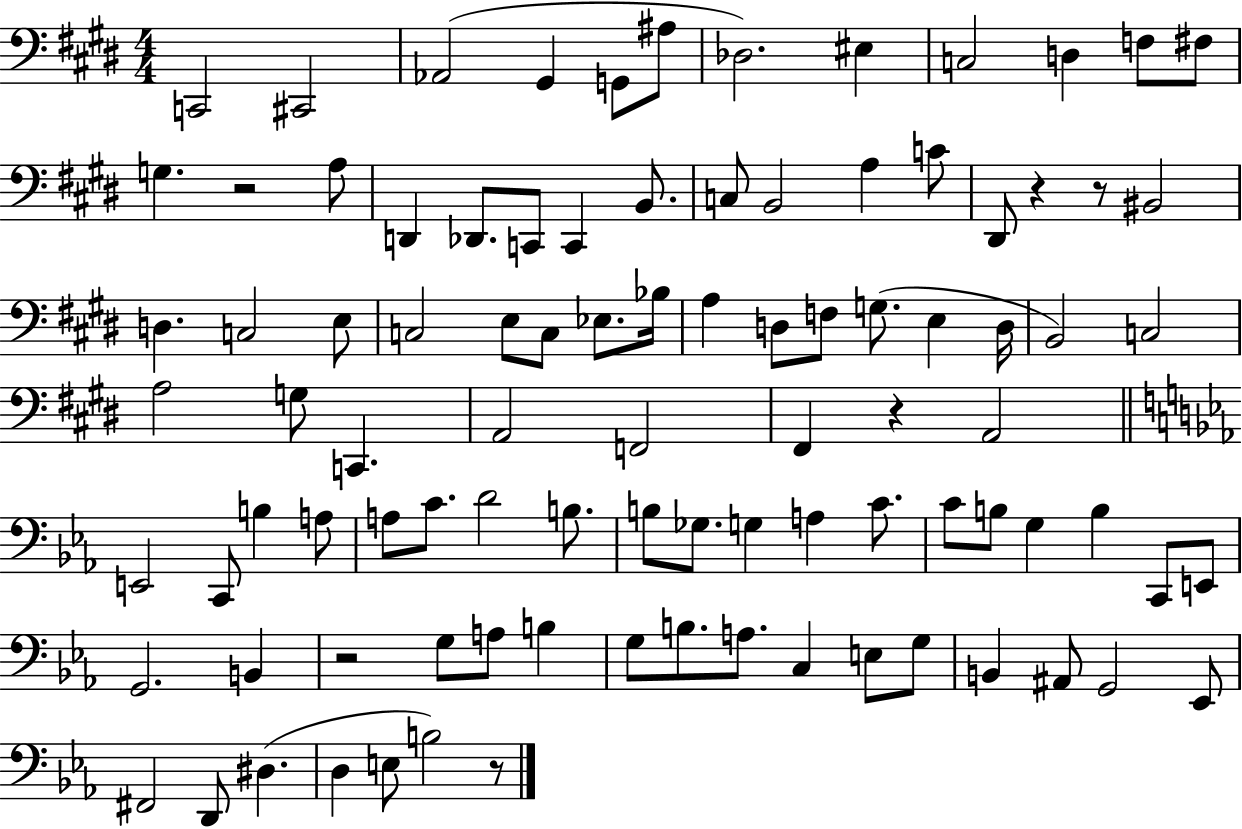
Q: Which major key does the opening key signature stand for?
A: E major